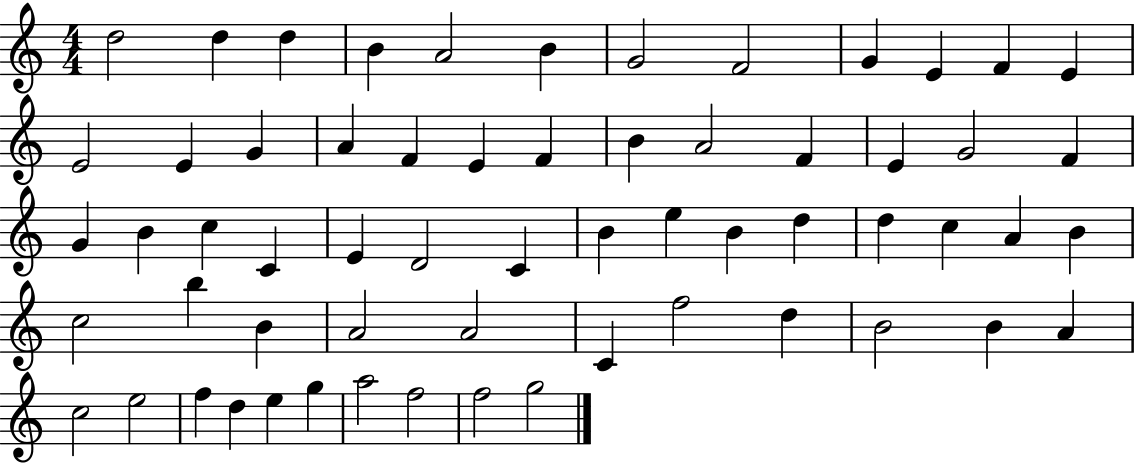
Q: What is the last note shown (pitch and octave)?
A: G5